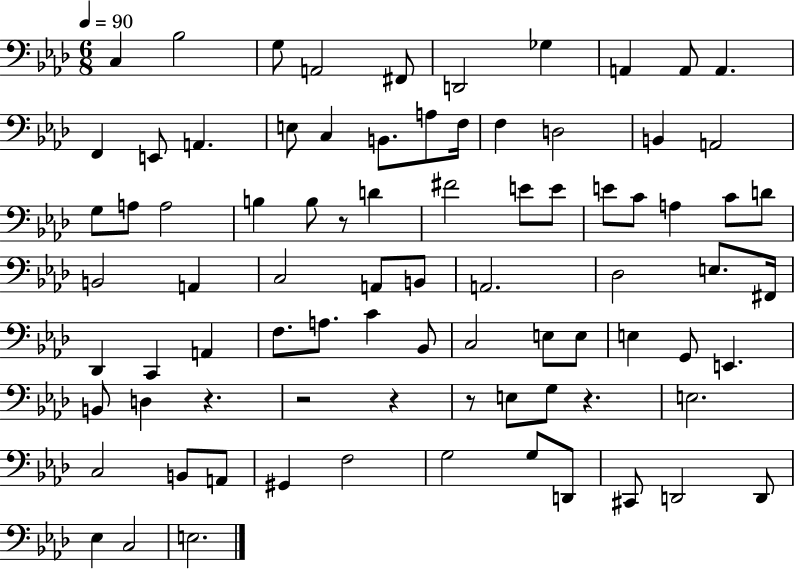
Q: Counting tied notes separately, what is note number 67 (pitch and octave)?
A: G#2